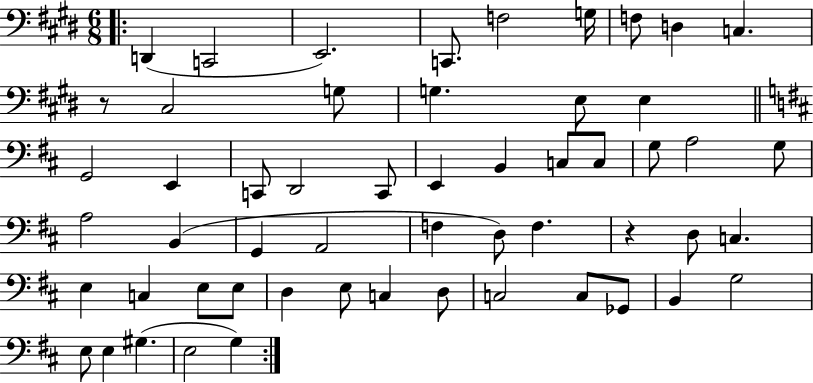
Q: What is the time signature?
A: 6/8